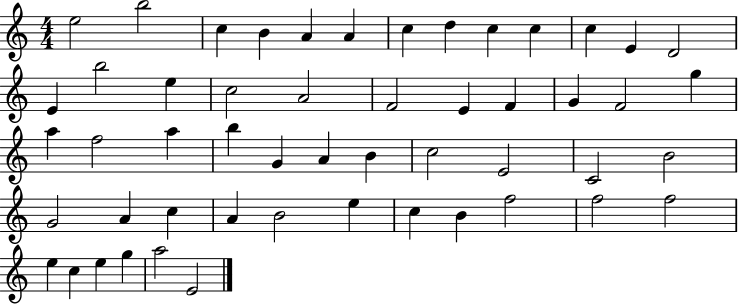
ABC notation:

X:1
T:
M:4/4
L:1/8
K:C
e4 b4 | c2 B2 A2 A2 | c2 d2 c2 c2 | c2 E2 D4 |
E2 b4 e2 | c4 A4 | F4 E2 F2 | G2 F4 g2 |
a2 f4 a2 | b2 G2 A2 B2 | c4 E4 | C4 B4 |
G4 A2 c2 | A2 B4 e2 | c2 B2 f4 | f4 f4 |
e2 c2 e2 g2 | a4 E4 |]